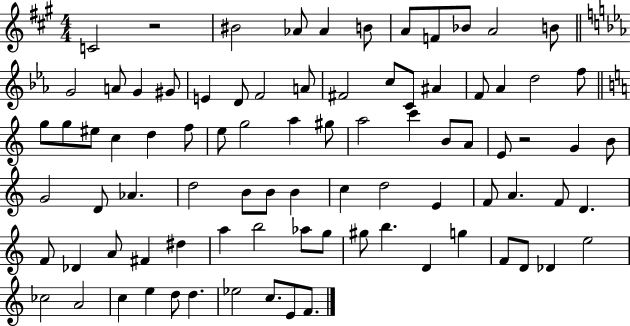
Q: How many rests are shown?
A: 2